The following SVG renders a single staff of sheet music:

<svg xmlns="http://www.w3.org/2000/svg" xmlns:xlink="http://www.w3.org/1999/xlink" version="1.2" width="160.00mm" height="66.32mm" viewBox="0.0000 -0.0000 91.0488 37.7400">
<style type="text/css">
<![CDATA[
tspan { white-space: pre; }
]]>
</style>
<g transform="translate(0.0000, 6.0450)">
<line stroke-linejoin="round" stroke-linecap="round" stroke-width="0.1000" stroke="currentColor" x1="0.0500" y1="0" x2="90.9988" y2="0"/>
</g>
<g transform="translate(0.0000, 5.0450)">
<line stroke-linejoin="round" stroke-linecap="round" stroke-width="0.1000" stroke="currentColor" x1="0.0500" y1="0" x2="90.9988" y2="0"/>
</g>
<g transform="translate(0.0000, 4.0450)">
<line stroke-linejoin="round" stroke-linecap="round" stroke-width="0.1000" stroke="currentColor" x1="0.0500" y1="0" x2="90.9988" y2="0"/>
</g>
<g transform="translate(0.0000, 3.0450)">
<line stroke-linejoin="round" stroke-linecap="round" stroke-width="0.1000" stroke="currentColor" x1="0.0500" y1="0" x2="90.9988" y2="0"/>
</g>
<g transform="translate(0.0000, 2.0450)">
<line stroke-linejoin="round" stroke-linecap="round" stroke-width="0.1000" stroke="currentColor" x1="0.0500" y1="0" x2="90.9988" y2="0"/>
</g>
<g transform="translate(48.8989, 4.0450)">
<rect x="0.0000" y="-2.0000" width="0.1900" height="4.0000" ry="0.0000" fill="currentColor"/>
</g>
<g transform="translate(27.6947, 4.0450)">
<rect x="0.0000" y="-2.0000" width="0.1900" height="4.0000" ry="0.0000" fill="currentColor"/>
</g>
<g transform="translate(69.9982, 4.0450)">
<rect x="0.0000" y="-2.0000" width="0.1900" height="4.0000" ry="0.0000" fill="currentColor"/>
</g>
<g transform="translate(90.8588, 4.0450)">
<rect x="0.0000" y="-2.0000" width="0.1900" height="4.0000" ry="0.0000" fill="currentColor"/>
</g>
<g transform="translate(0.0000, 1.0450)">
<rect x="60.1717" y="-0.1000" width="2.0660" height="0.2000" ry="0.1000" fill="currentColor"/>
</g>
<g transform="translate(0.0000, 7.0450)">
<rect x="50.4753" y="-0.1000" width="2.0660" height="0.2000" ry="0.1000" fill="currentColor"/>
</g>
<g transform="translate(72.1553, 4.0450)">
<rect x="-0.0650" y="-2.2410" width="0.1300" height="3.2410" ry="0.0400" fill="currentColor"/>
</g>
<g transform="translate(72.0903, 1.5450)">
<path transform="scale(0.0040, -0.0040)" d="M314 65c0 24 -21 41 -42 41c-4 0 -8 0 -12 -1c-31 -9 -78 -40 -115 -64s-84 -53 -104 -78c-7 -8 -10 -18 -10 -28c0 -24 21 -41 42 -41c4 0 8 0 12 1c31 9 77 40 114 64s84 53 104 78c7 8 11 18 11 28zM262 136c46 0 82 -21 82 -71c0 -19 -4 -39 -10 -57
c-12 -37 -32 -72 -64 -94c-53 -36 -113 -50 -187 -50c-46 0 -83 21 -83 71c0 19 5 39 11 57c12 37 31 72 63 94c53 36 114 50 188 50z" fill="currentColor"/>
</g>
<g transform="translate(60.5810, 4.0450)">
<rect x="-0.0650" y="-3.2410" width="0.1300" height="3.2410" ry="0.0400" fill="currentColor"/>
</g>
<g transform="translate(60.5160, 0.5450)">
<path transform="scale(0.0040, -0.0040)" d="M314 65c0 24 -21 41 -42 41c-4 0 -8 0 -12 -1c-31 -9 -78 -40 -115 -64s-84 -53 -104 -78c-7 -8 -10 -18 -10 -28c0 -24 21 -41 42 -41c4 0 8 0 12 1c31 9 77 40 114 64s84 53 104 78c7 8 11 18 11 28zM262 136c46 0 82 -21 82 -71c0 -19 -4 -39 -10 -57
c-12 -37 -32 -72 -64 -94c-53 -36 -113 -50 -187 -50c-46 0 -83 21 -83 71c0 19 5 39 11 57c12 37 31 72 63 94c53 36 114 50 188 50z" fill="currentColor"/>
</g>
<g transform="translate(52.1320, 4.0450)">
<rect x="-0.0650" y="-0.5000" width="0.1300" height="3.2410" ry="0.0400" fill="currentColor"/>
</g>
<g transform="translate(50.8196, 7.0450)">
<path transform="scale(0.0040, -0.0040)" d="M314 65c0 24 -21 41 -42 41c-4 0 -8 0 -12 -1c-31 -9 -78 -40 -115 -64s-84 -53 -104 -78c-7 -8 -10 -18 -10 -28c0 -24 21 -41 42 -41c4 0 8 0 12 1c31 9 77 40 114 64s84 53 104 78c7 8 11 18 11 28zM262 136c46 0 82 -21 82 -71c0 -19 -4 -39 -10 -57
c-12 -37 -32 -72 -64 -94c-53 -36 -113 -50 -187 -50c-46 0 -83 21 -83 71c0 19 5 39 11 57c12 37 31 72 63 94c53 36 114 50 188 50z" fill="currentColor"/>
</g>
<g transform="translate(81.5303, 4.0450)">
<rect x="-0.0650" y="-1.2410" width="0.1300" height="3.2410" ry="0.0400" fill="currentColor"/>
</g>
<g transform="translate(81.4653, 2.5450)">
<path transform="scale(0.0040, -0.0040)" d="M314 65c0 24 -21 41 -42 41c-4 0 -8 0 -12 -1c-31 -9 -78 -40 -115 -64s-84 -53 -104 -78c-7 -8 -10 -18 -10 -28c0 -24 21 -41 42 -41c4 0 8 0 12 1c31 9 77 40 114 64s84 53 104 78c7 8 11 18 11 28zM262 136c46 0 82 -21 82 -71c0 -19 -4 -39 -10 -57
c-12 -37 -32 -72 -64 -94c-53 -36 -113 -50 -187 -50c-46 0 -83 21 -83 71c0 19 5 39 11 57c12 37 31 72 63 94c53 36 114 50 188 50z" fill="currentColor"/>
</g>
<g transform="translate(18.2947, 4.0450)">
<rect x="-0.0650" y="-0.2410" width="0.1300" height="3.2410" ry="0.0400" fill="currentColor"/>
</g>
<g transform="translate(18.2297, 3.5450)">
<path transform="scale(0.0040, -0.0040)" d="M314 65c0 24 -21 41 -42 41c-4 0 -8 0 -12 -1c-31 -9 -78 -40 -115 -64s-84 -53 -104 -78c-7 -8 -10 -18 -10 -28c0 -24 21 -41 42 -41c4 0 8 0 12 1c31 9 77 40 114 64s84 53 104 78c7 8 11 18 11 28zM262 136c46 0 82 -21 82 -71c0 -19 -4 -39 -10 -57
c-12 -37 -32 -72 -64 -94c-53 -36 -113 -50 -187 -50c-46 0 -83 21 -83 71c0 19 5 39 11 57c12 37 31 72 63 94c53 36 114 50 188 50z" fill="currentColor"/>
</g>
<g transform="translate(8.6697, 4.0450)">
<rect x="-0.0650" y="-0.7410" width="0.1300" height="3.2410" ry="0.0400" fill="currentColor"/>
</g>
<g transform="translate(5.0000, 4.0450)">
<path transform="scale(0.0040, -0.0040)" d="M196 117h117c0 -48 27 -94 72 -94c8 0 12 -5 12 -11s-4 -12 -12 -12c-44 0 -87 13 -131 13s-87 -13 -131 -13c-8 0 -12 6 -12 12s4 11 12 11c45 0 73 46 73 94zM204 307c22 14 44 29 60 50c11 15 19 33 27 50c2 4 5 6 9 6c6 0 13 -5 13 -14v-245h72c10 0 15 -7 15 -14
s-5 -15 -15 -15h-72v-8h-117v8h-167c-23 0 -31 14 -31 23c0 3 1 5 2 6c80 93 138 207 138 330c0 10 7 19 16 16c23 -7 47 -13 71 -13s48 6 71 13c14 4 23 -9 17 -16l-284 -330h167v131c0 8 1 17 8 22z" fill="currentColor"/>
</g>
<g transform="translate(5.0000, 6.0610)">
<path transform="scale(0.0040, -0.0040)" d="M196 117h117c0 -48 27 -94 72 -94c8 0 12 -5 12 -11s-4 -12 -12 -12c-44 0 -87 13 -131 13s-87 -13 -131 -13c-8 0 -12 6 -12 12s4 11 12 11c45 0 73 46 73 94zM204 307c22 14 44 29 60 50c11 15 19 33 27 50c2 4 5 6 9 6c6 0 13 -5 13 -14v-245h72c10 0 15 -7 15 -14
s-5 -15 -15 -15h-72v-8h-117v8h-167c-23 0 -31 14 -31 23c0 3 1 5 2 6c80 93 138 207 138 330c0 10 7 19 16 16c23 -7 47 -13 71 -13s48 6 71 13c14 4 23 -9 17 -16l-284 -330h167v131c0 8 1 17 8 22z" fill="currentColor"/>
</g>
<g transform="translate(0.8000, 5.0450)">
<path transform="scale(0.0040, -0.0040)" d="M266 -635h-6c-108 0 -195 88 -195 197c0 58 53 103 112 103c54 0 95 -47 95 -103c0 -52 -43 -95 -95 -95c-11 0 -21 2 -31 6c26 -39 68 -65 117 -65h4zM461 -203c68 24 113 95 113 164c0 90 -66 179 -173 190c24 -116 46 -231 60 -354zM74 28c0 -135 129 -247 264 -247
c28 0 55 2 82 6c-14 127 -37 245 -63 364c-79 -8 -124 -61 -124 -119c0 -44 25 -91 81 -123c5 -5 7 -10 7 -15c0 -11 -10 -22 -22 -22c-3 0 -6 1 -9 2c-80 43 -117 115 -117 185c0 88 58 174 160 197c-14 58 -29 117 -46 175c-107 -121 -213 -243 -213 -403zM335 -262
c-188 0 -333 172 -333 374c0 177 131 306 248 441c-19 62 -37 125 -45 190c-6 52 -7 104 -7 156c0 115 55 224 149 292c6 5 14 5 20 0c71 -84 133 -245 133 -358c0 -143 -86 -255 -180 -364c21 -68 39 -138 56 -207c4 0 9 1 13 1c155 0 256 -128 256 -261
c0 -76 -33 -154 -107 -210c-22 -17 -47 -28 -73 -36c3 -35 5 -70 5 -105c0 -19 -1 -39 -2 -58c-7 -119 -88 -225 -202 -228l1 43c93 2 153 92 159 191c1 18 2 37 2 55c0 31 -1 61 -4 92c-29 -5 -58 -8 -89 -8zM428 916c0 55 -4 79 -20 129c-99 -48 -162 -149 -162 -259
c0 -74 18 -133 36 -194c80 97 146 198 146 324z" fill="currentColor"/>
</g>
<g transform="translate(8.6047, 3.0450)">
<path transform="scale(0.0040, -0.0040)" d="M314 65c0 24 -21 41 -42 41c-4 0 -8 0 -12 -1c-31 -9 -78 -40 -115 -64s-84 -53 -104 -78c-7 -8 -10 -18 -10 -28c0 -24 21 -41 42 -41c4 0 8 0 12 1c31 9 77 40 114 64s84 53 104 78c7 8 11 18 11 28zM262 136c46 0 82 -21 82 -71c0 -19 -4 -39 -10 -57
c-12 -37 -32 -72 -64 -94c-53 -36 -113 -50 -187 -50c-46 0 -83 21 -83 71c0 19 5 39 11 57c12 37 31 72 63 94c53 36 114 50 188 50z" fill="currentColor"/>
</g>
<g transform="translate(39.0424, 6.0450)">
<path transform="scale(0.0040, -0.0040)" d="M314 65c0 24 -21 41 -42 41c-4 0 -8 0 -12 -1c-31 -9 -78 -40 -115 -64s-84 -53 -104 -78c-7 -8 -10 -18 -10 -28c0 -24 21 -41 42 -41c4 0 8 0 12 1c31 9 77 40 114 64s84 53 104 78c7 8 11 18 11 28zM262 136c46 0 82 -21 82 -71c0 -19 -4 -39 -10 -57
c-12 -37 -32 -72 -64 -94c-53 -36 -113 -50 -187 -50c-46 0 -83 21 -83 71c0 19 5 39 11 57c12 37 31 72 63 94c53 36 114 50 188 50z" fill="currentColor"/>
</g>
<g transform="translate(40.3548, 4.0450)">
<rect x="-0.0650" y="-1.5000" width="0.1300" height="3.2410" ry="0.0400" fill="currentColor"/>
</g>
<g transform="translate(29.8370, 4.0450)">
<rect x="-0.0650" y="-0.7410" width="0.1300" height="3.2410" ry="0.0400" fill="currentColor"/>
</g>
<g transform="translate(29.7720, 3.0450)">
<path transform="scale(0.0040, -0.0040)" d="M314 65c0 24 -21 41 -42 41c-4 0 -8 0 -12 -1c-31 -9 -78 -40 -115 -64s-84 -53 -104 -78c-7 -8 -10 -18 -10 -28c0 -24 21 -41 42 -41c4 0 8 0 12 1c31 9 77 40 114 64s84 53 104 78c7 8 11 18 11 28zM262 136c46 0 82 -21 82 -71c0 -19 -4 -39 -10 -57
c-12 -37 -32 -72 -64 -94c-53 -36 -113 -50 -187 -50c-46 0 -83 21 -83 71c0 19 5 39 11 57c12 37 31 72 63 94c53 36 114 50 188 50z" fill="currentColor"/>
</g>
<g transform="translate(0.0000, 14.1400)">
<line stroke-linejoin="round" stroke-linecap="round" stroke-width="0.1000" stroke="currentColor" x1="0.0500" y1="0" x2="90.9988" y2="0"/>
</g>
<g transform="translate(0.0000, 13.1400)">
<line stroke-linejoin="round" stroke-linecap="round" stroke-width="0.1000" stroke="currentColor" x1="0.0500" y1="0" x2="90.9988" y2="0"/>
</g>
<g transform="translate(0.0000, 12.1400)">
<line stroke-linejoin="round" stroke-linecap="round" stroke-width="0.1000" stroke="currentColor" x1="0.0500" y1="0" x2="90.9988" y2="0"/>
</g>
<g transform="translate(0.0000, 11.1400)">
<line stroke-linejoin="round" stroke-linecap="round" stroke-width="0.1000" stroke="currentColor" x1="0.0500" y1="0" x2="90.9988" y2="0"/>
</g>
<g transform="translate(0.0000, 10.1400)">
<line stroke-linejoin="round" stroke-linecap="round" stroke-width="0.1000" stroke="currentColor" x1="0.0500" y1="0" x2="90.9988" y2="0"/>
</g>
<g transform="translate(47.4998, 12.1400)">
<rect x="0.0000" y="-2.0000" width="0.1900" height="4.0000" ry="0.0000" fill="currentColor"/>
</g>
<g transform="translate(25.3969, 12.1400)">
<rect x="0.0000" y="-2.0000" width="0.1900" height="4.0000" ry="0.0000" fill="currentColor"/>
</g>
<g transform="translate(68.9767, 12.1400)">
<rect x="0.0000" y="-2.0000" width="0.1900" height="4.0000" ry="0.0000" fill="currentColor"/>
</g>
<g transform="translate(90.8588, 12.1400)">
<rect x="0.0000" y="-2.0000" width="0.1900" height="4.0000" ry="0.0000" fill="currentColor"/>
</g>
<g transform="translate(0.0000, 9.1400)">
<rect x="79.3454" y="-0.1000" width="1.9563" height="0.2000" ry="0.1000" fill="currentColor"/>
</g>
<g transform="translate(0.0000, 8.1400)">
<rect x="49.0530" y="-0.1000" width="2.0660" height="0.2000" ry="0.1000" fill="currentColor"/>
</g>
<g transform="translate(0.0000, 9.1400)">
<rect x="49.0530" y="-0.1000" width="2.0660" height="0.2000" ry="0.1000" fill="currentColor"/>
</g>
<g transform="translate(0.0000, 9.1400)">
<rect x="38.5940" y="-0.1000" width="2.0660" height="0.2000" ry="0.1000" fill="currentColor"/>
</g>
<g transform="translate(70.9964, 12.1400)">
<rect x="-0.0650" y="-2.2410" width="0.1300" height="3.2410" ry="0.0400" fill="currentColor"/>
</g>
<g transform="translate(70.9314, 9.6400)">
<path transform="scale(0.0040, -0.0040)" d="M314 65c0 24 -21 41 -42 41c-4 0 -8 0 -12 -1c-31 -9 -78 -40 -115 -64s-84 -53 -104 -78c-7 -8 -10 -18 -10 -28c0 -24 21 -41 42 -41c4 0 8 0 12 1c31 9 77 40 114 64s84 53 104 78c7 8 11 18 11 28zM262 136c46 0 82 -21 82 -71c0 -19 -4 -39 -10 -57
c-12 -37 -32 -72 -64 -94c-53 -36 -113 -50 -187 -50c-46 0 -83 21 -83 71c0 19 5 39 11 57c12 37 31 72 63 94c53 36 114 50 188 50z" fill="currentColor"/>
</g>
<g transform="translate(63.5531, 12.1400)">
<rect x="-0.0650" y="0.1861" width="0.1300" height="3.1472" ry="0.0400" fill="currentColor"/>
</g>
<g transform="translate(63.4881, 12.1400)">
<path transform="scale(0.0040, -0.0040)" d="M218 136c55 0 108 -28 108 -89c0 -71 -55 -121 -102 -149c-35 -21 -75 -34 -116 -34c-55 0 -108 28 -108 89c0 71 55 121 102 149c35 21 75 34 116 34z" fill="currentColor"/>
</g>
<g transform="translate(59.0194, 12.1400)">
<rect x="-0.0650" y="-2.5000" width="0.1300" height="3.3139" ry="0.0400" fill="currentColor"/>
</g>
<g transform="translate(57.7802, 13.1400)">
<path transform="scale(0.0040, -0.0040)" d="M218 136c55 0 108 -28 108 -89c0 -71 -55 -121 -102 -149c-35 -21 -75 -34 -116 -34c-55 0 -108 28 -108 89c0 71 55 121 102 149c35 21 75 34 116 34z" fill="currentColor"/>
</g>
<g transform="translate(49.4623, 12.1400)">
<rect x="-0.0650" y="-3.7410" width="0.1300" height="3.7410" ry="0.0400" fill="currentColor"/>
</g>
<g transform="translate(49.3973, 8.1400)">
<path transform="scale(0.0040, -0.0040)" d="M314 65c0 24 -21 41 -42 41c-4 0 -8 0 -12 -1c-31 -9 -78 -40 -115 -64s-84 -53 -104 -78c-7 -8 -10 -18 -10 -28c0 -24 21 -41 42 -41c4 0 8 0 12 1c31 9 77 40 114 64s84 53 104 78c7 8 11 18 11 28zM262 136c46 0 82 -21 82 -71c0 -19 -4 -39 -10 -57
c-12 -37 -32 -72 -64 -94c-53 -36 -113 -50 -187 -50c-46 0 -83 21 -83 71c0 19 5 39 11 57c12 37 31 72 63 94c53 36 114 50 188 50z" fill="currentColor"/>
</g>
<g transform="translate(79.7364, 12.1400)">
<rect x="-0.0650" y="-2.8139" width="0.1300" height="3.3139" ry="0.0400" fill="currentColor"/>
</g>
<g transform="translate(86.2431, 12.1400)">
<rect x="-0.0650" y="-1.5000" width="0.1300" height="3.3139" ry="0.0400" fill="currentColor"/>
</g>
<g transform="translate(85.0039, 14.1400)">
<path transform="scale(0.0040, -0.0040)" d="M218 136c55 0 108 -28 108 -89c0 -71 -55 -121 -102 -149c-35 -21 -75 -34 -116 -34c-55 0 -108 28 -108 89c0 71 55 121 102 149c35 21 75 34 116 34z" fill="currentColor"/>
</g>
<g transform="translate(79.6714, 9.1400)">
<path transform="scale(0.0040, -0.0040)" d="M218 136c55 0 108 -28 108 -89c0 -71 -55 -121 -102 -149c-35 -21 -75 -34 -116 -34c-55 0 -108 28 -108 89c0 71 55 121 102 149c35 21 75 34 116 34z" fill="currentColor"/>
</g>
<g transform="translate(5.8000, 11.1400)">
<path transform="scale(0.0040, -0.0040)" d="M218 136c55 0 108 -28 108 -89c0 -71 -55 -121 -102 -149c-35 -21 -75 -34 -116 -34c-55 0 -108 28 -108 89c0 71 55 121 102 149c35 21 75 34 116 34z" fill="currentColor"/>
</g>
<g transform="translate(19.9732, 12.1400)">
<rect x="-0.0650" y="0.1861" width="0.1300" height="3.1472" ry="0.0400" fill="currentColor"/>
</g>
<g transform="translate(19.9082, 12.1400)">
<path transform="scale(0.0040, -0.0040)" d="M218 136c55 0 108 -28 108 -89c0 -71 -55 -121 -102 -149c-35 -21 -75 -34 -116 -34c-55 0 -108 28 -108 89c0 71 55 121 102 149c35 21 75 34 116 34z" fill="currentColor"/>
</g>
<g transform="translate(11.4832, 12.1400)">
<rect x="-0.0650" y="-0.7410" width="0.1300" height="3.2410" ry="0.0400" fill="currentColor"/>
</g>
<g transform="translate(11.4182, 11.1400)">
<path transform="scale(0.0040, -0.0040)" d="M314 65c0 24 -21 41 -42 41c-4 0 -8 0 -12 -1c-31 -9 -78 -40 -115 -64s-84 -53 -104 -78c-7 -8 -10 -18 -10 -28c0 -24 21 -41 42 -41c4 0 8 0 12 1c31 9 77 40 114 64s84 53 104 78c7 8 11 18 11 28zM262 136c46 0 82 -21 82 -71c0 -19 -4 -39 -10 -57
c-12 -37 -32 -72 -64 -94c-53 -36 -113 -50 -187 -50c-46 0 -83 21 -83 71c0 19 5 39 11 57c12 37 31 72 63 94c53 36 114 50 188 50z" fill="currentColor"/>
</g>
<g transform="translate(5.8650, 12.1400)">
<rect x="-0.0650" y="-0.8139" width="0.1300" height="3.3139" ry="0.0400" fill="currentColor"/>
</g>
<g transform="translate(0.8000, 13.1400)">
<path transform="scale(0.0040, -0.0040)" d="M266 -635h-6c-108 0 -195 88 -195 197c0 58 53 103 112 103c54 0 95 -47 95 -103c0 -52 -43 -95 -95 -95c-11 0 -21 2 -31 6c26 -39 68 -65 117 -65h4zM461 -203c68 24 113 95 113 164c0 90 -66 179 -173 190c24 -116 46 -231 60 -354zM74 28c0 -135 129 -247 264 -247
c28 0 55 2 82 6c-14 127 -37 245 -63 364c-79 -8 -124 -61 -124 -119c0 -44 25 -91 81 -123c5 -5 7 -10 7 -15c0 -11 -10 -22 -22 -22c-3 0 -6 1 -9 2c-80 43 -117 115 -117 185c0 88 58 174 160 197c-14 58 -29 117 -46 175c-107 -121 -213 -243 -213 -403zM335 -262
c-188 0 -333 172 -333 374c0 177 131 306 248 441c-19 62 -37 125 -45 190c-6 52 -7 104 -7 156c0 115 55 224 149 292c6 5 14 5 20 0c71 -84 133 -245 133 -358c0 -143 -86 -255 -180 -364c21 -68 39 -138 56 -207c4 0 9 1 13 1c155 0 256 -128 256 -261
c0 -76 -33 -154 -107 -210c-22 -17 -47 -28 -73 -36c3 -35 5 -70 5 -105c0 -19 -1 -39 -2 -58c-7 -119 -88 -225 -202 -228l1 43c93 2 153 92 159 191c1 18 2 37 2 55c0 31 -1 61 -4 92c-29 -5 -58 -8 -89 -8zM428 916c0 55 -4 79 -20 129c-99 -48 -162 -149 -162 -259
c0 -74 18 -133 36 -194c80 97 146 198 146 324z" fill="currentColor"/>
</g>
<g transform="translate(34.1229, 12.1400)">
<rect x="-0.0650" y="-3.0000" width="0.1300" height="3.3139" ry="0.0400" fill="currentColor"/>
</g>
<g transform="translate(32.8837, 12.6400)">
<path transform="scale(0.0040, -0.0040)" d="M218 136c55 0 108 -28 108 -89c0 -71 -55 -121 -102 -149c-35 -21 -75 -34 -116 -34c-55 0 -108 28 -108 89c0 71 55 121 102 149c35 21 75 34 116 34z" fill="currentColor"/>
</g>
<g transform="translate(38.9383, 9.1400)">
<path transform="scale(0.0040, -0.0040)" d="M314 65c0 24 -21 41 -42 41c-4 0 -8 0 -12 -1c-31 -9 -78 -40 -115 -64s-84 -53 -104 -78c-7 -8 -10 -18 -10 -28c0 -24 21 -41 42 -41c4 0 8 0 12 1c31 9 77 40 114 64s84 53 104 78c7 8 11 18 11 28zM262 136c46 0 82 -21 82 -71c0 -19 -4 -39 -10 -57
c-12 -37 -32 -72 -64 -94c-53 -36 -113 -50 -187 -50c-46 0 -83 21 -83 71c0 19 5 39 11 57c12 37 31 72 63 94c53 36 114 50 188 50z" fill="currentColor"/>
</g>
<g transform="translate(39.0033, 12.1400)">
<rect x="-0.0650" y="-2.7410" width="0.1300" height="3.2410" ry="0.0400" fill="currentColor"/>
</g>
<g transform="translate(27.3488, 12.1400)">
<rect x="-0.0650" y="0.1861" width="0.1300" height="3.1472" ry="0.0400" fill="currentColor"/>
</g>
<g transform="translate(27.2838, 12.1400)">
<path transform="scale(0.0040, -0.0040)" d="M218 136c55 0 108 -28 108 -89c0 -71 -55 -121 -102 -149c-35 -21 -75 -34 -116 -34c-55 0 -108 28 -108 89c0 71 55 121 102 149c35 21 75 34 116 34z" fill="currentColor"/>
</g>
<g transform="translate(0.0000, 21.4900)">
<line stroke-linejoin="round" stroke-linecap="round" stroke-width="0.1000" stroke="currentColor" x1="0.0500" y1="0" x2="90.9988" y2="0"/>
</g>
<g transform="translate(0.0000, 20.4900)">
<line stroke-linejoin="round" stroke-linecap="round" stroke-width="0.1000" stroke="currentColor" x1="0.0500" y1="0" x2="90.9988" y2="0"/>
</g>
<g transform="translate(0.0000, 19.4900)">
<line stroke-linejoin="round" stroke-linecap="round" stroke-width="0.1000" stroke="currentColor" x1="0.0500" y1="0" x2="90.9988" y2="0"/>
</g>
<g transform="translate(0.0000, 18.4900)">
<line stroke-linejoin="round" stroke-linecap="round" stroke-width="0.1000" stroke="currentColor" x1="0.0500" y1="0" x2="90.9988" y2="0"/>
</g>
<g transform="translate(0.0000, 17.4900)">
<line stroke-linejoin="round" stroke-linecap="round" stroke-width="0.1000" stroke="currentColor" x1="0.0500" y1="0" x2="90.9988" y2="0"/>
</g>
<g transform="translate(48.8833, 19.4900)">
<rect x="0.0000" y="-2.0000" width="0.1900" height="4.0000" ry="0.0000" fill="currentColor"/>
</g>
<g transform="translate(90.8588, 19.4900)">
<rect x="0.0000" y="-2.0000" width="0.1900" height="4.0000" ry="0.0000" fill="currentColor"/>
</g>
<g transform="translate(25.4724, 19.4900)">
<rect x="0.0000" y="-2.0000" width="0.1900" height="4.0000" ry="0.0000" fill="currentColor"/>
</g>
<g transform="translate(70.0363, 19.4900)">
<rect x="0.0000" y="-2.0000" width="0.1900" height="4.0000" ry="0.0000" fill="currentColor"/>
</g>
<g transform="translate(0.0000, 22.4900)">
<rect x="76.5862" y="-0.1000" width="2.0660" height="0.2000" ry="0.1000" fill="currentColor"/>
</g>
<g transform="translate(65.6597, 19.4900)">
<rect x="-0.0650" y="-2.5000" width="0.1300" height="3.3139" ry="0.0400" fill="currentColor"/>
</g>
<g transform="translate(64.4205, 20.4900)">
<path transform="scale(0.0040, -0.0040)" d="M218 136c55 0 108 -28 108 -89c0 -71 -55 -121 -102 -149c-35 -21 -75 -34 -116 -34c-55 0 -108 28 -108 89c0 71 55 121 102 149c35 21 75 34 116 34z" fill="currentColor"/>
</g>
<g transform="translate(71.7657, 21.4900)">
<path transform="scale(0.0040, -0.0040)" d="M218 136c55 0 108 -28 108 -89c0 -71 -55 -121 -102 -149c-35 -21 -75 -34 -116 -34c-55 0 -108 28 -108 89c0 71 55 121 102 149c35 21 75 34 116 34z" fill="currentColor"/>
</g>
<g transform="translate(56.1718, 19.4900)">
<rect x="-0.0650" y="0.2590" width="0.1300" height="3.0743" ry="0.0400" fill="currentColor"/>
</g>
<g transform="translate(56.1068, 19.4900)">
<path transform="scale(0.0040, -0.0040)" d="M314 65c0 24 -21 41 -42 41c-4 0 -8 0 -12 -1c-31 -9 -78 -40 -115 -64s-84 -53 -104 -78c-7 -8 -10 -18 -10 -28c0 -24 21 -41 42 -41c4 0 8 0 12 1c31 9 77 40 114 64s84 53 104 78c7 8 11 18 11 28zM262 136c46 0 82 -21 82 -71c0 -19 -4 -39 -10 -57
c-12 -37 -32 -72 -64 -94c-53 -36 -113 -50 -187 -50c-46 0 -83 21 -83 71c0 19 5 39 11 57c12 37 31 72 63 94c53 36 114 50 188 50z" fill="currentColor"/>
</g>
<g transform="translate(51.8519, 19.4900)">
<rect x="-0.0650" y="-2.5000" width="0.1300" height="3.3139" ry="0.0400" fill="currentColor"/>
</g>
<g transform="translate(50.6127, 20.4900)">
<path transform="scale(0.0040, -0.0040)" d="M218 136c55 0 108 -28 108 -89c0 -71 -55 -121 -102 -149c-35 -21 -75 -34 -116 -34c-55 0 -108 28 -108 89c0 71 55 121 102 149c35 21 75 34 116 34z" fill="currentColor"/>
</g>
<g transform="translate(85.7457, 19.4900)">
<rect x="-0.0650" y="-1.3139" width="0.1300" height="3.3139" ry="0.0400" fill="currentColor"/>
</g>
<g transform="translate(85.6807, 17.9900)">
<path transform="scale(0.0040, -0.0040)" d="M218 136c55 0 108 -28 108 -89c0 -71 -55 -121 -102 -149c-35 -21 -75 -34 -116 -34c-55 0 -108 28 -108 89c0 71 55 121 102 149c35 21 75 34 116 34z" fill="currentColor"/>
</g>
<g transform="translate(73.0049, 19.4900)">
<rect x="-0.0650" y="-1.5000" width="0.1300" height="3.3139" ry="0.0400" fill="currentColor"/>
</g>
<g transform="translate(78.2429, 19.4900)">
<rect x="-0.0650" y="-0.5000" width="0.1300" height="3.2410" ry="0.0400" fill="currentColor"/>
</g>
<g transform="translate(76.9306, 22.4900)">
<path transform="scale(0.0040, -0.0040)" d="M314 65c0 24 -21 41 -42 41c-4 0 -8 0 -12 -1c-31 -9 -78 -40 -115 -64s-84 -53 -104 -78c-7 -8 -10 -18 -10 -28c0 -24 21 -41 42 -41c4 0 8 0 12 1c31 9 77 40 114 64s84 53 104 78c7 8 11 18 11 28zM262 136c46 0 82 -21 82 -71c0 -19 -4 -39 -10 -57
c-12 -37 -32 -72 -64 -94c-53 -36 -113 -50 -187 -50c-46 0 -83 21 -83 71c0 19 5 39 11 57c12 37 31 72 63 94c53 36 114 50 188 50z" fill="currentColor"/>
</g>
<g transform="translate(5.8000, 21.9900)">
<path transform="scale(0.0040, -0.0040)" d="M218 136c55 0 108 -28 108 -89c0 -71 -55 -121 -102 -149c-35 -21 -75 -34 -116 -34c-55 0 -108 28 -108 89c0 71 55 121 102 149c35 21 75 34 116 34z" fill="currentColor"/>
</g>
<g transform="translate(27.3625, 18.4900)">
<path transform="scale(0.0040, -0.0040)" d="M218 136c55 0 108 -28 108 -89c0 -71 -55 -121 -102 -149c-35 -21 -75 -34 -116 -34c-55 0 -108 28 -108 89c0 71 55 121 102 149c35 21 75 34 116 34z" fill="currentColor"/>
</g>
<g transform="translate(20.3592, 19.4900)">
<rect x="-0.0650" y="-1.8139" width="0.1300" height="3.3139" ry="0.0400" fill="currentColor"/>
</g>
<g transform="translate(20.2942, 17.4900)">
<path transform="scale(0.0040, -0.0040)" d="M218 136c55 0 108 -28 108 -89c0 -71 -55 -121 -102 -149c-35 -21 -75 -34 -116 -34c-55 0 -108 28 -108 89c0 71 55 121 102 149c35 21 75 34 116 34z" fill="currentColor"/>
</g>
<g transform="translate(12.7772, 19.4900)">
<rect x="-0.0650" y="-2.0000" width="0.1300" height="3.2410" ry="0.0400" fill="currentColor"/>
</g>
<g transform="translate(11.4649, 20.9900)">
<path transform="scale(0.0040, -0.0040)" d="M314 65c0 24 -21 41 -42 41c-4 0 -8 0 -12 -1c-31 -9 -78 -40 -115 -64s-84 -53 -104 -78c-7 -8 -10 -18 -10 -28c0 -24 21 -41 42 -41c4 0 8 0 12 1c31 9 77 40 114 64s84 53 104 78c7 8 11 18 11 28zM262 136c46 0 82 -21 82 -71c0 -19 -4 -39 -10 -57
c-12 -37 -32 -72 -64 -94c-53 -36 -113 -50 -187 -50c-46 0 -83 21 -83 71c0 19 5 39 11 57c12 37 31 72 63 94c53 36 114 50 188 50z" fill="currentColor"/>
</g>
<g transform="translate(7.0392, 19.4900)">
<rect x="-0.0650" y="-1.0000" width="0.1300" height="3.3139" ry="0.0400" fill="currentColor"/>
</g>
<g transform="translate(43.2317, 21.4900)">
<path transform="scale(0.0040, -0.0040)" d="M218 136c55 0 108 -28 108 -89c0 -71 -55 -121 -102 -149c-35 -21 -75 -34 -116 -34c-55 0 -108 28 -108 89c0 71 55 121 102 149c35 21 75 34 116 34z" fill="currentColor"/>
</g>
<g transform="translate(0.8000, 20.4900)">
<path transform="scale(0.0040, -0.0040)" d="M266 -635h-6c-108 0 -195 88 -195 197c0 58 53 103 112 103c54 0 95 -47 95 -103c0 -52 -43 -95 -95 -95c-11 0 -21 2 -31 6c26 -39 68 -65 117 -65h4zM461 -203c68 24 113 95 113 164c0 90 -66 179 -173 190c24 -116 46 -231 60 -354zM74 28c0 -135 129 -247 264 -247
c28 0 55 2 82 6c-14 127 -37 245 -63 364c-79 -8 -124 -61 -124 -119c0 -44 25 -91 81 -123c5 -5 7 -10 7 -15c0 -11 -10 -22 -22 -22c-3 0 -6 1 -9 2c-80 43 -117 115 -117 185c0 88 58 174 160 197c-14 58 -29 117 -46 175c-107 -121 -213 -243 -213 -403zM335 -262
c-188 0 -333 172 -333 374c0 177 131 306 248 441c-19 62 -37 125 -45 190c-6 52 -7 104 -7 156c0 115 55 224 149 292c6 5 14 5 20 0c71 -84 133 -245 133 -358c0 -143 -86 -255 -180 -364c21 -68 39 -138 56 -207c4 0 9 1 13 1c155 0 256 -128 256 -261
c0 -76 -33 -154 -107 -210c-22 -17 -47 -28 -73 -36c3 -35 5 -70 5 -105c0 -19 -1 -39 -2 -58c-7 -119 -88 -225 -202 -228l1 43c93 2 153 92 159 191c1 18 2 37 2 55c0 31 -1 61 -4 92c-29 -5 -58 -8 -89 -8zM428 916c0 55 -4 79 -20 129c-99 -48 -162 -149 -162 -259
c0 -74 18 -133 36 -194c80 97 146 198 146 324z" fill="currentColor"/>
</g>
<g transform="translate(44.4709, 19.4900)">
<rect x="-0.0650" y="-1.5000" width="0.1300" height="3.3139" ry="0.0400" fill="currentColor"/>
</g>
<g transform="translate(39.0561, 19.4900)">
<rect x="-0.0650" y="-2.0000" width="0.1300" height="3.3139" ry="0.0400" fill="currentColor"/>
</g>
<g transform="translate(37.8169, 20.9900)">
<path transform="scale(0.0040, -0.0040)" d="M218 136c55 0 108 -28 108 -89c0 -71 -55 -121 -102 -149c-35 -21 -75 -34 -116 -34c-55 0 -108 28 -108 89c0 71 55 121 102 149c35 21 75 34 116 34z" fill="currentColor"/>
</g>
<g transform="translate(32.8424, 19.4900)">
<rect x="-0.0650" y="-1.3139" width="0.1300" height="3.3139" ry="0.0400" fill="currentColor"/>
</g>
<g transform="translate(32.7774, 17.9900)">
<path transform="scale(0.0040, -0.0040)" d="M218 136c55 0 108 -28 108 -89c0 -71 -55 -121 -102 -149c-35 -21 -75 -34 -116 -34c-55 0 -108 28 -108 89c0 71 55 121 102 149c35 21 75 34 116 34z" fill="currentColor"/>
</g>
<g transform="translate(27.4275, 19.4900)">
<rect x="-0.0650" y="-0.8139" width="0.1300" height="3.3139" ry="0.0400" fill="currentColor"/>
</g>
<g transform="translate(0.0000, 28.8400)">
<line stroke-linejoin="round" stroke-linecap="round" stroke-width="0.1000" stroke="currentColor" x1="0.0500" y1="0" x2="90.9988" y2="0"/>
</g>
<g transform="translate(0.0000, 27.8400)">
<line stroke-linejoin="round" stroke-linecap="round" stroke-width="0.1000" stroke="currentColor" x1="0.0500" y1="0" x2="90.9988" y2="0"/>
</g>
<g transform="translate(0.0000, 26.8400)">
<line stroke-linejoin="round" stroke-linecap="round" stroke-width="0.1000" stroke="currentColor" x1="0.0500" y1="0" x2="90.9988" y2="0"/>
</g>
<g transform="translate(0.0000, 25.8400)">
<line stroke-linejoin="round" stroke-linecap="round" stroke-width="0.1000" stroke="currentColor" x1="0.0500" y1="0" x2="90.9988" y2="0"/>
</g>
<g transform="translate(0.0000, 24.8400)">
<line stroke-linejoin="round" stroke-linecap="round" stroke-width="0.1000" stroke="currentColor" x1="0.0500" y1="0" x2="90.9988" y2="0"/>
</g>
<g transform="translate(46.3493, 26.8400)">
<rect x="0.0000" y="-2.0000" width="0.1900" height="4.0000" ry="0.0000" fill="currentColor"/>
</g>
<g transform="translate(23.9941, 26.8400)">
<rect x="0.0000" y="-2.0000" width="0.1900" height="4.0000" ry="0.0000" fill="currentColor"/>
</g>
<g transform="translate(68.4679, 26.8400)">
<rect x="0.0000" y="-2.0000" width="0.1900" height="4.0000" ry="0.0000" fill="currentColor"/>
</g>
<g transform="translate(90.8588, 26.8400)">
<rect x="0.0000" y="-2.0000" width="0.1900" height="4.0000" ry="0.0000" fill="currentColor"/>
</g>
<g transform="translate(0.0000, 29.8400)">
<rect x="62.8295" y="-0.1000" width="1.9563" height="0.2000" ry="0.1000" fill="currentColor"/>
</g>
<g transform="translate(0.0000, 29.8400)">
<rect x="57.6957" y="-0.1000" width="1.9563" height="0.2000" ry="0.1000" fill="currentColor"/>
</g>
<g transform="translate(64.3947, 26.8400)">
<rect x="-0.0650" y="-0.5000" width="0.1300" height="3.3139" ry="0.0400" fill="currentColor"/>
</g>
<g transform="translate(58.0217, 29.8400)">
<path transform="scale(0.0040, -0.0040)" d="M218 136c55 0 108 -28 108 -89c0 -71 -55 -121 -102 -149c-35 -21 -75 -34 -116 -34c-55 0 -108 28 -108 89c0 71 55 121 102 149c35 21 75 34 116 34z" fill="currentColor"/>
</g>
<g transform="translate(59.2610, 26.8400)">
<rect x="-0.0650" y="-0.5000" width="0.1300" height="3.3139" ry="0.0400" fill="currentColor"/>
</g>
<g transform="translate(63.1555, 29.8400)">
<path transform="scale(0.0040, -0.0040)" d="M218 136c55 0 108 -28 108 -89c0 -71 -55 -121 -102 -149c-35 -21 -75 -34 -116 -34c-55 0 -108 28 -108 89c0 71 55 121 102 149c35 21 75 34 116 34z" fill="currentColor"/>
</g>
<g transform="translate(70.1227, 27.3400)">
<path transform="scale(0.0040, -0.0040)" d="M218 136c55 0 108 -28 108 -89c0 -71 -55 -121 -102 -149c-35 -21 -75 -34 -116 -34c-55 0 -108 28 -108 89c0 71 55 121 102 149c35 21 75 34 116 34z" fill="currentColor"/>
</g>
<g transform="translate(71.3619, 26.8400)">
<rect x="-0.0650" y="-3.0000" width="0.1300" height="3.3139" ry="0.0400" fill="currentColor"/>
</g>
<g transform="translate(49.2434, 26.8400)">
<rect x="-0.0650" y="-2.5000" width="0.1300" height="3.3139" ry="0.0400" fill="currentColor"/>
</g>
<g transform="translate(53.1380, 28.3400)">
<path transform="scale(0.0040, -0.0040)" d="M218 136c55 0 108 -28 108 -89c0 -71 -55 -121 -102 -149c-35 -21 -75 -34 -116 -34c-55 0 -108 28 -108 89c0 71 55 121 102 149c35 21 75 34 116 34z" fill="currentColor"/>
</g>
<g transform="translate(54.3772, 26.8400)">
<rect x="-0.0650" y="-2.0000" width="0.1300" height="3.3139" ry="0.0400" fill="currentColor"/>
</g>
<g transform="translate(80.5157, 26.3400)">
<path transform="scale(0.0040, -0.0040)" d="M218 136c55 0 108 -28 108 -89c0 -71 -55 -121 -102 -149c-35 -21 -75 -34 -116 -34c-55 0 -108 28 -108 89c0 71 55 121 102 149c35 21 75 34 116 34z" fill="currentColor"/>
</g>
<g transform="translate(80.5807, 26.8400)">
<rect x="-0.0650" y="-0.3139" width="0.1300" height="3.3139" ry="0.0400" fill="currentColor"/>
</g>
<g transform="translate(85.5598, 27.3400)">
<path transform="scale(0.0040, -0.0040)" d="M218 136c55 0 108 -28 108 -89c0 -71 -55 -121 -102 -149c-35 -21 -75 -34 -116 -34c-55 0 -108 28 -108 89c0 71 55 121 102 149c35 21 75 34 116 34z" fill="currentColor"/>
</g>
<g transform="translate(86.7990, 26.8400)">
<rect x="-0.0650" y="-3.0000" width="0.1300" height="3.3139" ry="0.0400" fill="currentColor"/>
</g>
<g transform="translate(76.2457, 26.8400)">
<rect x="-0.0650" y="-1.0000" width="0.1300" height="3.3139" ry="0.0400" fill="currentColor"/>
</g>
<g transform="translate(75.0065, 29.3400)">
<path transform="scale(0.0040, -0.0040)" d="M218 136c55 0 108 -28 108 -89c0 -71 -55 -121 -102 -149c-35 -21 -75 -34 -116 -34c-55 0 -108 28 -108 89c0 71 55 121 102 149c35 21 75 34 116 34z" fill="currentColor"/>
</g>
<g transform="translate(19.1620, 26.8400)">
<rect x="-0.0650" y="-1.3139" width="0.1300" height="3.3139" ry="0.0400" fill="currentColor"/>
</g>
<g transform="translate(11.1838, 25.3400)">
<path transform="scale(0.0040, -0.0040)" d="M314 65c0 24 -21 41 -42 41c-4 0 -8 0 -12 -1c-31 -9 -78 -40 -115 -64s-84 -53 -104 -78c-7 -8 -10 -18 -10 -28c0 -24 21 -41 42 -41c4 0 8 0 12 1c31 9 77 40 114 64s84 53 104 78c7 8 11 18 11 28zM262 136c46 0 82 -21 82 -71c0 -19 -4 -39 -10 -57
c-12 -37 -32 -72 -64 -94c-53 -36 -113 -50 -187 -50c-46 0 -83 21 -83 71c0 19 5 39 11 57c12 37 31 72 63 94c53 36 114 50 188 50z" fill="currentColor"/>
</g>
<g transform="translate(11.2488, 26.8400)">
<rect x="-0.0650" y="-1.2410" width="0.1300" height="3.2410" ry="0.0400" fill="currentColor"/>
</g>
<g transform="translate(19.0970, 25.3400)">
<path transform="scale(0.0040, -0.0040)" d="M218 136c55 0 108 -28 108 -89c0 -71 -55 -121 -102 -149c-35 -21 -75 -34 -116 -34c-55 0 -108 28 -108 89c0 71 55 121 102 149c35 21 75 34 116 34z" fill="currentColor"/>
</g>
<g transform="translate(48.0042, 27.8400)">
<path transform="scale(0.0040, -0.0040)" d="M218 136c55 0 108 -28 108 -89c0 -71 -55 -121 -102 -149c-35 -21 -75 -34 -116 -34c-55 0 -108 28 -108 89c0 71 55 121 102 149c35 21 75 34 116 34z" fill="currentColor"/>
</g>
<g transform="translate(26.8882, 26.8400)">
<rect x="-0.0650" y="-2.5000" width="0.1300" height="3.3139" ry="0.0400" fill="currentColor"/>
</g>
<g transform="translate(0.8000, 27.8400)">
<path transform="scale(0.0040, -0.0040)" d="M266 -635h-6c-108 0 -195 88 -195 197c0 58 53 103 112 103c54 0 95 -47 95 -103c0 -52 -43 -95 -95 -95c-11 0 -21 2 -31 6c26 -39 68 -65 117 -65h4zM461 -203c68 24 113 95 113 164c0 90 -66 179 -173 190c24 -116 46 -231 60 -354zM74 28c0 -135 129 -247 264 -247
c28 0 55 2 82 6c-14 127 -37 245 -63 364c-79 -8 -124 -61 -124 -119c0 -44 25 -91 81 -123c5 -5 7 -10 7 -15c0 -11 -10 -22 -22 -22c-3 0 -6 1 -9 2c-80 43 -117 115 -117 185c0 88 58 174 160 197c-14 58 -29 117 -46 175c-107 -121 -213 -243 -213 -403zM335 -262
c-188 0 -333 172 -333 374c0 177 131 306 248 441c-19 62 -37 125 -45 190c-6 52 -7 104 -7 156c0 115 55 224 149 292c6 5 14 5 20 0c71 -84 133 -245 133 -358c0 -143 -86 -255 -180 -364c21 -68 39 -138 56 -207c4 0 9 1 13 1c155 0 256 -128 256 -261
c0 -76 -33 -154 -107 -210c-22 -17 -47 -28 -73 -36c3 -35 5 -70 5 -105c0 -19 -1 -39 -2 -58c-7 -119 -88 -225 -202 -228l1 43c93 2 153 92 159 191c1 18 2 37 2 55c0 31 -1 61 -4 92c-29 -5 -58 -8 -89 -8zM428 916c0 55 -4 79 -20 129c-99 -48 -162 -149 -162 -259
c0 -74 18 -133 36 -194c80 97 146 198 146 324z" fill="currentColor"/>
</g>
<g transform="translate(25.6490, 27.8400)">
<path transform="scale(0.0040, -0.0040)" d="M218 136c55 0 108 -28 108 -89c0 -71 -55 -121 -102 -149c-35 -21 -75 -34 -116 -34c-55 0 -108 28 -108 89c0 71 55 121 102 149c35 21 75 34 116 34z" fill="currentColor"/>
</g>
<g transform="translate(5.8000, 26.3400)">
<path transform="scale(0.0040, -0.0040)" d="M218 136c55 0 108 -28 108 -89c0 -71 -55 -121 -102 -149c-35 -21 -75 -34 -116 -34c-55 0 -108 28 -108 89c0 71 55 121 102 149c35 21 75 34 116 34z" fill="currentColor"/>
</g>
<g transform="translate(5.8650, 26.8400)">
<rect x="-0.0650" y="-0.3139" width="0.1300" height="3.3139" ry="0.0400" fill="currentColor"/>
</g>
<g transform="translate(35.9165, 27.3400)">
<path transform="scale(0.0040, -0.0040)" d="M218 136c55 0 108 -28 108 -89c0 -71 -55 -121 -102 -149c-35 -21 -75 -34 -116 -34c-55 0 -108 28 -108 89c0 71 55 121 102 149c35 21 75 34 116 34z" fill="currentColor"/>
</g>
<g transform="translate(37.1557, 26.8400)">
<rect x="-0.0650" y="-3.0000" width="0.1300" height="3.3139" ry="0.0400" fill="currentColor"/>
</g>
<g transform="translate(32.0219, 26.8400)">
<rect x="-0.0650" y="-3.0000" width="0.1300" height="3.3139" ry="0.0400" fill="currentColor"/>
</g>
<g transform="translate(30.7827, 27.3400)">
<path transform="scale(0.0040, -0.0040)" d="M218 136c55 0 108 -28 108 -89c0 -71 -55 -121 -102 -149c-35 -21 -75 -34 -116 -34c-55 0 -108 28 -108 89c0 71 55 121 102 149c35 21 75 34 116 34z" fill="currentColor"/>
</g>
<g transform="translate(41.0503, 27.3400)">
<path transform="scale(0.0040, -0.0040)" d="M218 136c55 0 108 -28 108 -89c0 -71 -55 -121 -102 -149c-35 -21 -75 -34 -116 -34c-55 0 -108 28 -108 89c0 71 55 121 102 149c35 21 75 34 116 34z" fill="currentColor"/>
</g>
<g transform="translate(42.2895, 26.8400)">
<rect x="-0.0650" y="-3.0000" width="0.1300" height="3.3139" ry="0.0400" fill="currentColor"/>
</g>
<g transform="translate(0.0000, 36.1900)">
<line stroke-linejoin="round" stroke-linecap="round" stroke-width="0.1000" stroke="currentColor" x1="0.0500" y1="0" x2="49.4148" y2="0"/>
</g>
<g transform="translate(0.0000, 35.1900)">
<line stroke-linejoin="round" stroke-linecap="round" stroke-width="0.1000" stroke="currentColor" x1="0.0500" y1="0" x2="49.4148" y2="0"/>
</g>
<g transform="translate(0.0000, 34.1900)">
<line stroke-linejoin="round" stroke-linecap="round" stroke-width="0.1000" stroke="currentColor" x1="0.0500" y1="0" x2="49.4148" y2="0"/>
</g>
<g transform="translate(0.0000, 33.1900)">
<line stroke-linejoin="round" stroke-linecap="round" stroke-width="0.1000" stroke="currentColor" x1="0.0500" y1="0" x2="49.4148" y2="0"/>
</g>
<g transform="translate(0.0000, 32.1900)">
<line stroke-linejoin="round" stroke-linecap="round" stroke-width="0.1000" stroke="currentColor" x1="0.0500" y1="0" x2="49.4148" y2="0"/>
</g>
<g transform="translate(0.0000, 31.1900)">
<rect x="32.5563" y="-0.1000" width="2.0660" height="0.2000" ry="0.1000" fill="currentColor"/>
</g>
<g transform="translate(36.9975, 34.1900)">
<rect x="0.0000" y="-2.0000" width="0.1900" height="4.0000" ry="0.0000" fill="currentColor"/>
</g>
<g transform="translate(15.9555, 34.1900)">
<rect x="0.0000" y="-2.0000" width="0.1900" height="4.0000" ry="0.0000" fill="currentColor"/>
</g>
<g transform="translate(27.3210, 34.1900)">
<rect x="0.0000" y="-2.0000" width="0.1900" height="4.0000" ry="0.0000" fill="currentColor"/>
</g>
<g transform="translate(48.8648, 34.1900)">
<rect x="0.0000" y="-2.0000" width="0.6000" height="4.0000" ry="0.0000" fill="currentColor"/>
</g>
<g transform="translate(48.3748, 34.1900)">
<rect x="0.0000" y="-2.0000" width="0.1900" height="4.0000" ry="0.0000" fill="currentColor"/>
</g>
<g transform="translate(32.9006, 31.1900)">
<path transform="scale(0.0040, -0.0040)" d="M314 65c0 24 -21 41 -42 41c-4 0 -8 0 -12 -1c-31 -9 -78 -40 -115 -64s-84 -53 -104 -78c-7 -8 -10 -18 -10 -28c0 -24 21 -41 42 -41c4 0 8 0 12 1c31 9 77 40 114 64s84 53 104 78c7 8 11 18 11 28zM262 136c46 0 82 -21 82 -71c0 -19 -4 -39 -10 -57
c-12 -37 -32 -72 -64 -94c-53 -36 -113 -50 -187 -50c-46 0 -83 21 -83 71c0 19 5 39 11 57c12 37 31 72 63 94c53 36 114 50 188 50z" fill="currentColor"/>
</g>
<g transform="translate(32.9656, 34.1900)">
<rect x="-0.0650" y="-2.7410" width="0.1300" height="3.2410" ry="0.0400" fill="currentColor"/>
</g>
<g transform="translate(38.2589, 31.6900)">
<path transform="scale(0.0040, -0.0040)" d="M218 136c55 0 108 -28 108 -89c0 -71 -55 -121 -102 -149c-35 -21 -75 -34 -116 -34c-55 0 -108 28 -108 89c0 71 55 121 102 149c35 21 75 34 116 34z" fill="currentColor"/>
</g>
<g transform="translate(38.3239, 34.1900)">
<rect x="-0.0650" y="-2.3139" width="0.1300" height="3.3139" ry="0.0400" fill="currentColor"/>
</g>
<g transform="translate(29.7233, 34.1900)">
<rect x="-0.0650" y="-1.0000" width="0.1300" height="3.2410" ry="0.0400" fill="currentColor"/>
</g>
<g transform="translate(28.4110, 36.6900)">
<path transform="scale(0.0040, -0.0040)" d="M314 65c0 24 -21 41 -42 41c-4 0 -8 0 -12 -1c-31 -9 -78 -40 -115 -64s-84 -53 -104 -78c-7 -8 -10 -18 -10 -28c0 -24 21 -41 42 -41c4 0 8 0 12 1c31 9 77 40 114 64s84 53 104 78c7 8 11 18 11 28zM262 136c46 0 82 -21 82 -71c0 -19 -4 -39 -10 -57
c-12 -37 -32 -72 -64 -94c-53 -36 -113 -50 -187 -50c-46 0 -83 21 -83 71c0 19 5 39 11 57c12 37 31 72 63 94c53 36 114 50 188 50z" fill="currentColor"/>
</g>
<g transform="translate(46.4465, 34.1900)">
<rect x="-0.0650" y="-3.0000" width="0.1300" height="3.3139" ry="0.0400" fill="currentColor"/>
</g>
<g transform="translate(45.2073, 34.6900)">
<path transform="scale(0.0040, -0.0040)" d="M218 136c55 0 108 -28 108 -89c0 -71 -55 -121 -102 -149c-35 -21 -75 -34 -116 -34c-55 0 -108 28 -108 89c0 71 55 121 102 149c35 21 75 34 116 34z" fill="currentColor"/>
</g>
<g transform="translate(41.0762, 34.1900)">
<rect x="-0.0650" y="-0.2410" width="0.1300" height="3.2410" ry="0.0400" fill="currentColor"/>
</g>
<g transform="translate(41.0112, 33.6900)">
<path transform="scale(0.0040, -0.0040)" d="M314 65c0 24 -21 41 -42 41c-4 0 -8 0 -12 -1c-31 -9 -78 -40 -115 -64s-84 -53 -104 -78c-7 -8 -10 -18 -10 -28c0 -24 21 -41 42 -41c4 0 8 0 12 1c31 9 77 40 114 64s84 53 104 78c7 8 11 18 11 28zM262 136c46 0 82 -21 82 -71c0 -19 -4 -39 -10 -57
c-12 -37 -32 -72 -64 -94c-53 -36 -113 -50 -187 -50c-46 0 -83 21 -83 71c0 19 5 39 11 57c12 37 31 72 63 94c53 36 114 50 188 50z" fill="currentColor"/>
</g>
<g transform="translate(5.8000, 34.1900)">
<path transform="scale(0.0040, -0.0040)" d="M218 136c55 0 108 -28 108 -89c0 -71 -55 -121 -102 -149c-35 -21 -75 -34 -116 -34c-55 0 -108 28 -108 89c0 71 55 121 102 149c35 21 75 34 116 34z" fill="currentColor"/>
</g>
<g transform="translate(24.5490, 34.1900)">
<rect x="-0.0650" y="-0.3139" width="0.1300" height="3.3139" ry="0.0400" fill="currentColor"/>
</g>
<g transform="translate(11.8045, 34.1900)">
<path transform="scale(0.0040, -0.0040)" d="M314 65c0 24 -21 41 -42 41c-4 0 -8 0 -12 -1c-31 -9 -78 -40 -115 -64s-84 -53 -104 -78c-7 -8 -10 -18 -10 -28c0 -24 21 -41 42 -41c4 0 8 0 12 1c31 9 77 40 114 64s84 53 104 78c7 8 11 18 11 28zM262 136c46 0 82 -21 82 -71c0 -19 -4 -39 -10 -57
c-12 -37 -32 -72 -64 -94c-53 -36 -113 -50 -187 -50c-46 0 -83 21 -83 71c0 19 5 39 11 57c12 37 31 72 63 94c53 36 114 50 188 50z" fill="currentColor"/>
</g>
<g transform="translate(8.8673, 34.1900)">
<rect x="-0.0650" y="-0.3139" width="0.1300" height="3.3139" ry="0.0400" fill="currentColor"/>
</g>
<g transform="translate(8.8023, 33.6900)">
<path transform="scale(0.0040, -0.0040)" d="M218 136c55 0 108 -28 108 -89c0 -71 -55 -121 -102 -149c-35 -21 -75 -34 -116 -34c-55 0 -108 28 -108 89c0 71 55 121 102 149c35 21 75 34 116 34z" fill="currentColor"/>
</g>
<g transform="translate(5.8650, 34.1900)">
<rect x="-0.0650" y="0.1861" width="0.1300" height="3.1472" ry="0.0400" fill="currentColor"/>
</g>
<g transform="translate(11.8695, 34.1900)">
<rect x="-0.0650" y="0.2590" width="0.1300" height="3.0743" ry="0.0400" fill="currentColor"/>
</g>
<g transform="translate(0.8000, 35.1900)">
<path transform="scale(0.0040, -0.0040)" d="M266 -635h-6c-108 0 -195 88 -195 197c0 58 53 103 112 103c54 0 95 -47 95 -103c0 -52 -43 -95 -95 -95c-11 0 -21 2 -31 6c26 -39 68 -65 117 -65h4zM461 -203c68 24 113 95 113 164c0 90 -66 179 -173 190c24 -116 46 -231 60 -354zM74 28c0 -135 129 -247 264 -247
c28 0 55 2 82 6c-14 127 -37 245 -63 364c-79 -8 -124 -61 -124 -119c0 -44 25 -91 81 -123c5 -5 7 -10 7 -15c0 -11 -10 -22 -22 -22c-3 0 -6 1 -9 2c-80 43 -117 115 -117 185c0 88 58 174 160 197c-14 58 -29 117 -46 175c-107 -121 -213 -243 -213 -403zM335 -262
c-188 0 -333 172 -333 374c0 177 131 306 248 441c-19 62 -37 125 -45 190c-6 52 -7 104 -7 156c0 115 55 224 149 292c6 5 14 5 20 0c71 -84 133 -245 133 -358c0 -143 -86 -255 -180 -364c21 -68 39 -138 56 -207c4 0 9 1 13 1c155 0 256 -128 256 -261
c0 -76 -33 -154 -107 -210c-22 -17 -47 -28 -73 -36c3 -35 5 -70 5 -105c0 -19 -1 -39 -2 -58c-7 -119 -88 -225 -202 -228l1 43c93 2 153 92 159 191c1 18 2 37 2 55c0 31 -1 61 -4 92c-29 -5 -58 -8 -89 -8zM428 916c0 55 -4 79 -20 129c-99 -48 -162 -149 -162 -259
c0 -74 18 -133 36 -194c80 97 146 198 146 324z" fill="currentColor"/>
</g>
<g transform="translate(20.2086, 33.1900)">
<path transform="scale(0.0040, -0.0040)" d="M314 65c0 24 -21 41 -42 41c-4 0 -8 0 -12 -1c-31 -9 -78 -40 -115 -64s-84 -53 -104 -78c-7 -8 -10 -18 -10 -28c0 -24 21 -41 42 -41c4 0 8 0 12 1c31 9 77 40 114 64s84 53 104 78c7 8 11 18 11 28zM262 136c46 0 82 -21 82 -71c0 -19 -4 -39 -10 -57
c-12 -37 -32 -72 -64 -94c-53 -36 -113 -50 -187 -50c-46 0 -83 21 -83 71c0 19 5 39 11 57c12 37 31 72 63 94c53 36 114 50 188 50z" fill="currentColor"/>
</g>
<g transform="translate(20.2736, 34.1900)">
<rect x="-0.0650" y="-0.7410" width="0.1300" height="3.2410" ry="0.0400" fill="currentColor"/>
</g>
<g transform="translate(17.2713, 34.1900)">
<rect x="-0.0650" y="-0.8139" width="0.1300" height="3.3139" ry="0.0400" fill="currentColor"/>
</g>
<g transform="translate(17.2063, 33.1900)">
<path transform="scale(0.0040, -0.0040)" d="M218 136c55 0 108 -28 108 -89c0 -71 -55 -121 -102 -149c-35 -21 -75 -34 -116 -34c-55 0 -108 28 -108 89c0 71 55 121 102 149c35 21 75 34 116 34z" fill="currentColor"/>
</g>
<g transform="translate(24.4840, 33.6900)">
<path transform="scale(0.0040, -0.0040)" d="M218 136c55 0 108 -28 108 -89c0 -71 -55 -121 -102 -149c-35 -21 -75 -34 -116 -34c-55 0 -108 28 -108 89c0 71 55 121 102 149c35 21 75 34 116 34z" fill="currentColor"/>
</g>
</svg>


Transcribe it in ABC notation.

X:1
T:
M:4/4
L:1/8
K:C
d4 c4 | d4 E4 | C4 b4 | g4 e4 |
d2 d4 B2 | B2 A2 a4 | c'4 G2 B2 | g4 a2 E2 |
D2 F4 f2 | d2 e2 F2 E2 | G2 B4 G2 | E2 C4 e2 |
c2 e4 e2 | G2 A2 A2 A2 | G2 F2 C2 C2 | A2 D2 c2 A2 |
B2 c2 B4 | d2 d4 c2 | D4 a4 | g2 c4 A2 |]